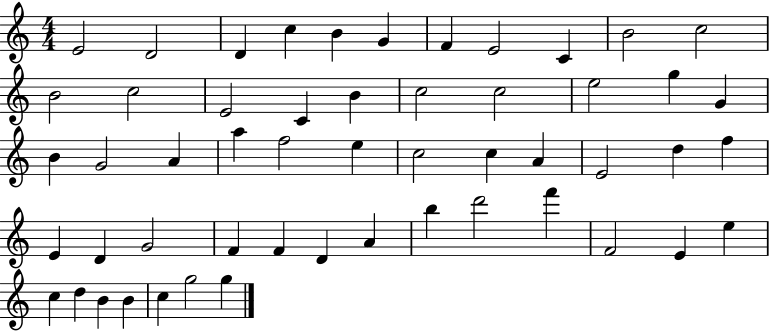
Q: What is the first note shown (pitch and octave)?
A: E4